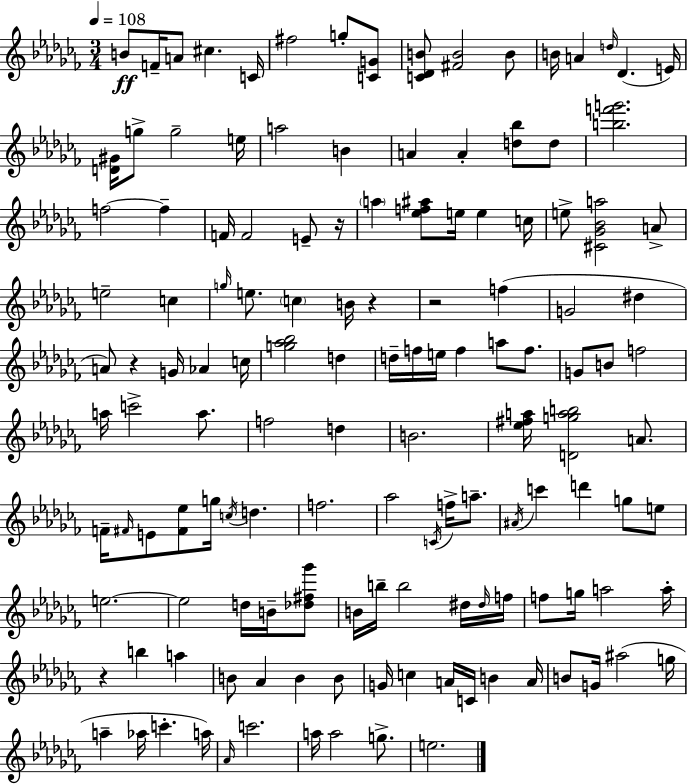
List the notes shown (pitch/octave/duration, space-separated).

B4/e F4/s A4/e C#5/q. C4/s F#5/h G5/e [C4,G4]/e [C4,Db4,B4]/e [F#4,B4]/h B4/e B4/s A4/q {D5/s} Db4/q. E4/s [D4,G#4]/s G5/e G5/h E5/s A5/h B4/q A4/q A4/q [D5,Bb5]/e D5/e [B5,F6,G6]/h. F5/h F5/q F4/s F4/h E4/e R/s A5/q [Eb5,F5,A#5]/e E5/s E5/q C5/s E5/e [C#4,Gb4,Bb4,A5]/h A4/e E5/h C5/q {G5/s} E5/e. C5/q B4/s R/q R/h F5/q G4/h D#5/q A4/e R/q G4/s Ab4/q C5/s [G5,Ab5,Bb5]/h D5/q D5/s F5/s E5/s F5/q A5/e F5/e. G4/e B4/e F5/h A5/s C6/h A5/e. F5/h D5/q B4/h. [Eb5,F#5,A5]/s [D4,G5,A5,B5]/h A4/e. F4/s {F#4/s} E4/e [F#4,Eb5]/e G5/s {C5/s} D5/q. F5/h. Ab5/h {C4/s} F5/s A5/e. {A#4/s} C6/q D6/q G5/e E5/e E5/h. E5/h D5/s B4/s [Db5,F#5,Gb6]/e B4/s B5/s B5/h D#5/s {D#5/s} F5/s F5/e G5/s A5/h A5/s R/q B5/q A5/q B4/e Ab4/q B4/q B4/e G4/s C5/q A4/s C4/s B4/q A4/s B4/e G4/s A#5/h G5/s A5/q Ab5/s C6/q. A5/s {Ab4/s} C6/h. A5/s A5/h G5/e. E5/h.